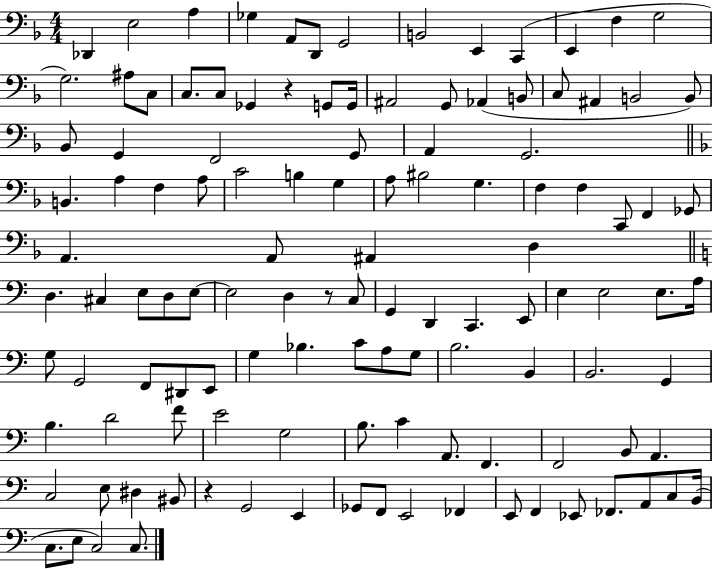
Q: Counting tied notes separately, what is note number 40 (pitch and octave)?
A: C4